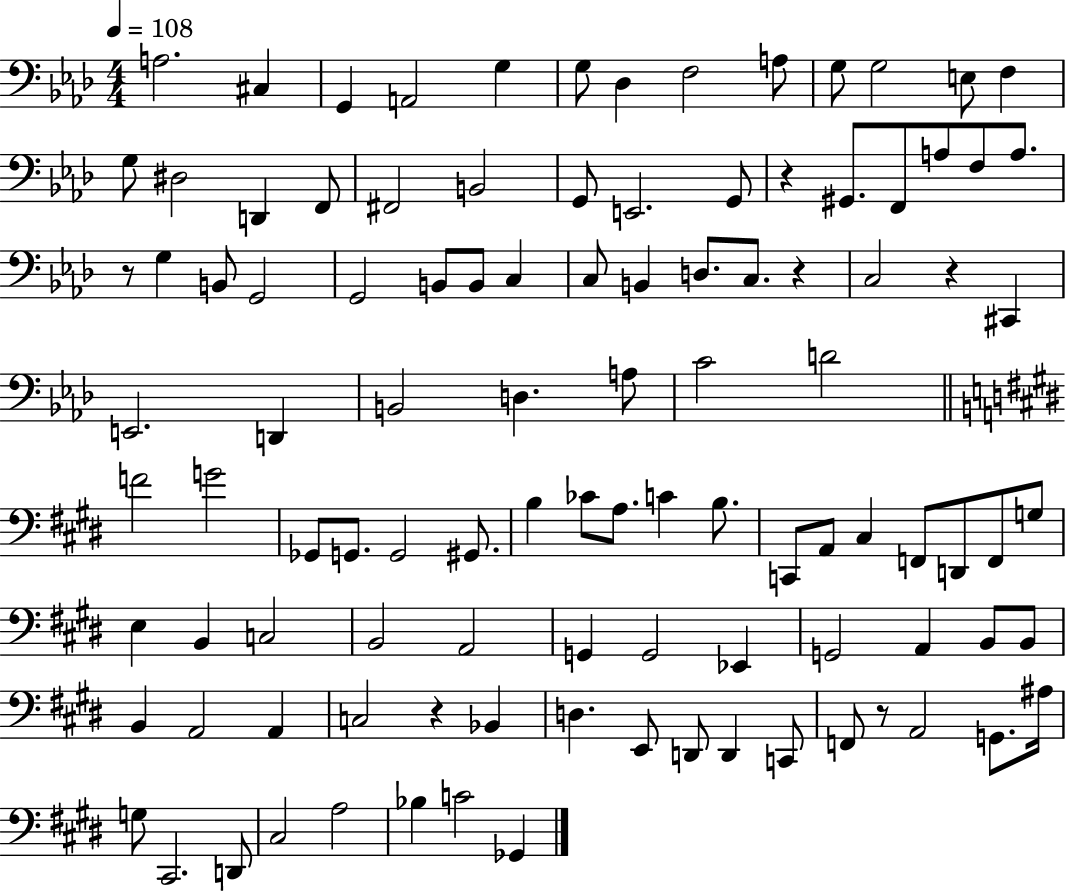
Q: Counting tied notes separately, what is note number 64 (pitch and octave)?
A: F2